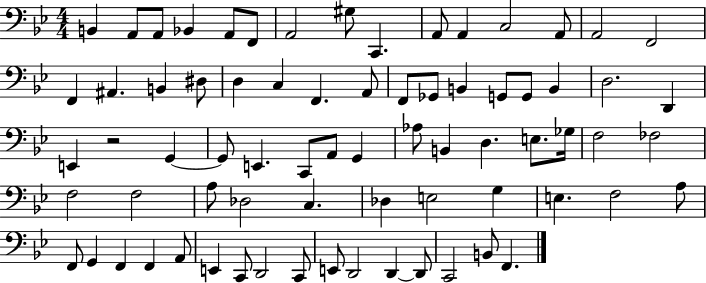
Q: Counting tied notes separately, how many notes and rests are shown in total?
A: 73